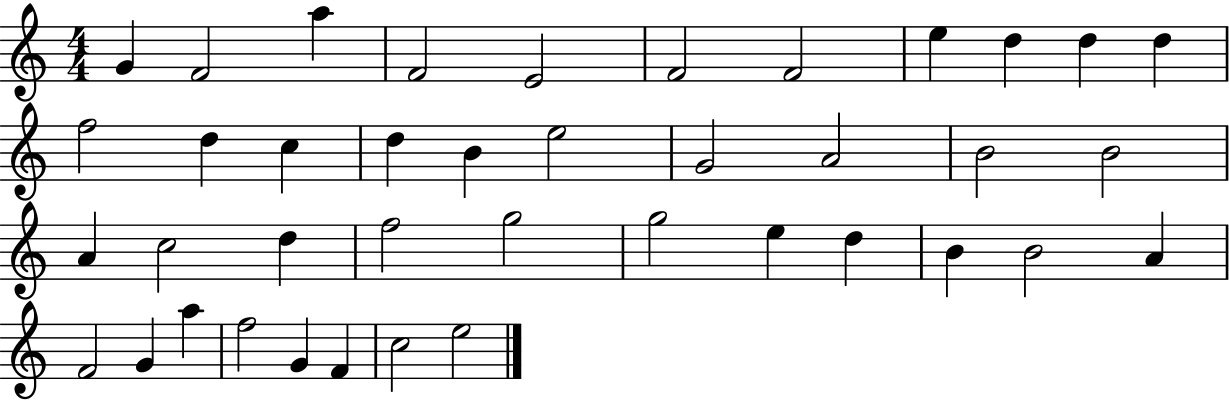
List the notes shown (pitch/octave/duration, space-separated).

G4/q F4/h A5/q F4/h E4/h F4/h F4/h E5/q D5/q D5/q D5/q F5/h D5/q C5/q D5/q B4/q E5/h G4/h A4/h B4/h B4/h A4/q C5/h D5/q F5/h G5/h G5/h E5/q D5/q B4/q B4/h A4/q F4/h G4/q A5/q F5/h G4/q F4/q C5/h E5/h